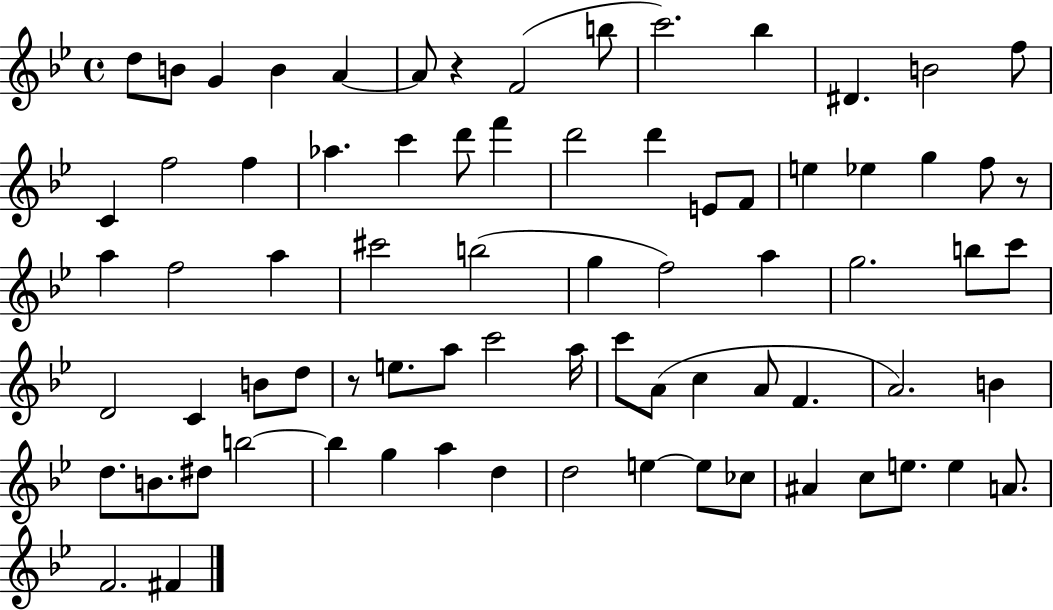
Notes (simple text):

D5/e B4/e G4/q B4/q A4/q A4/e R/q F4/h B5/e C6/h. Bb5/q D#4/q. B4/h F5/e C4/q F5/h F5/q Ab5/q. C6/q D6/e F6/q D6/h D6/q E4/e F4/e E5/q Eb5/q G5/q F5/e R/e A5/q F5/h A5/q C#6/h B5/h G5/q F5/h A5/q G5/h. B5/e C6/e D4/h C4/q B4/e D5/e R/e E5/e. A5/e C6/h A5/s C6/e A4/e C5/q A4/e F4/q. A4/h. B4/q D5/e. B4/e. D#5/e B5/h B5/q G5/q A5/q D5/q D5/h E5/q E5/e Cb5/e A#4/q C5/e E5/e. E5/q A4/e. F4/h. F#4/q